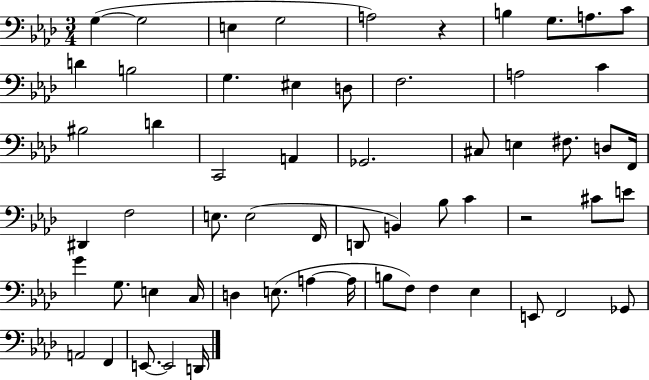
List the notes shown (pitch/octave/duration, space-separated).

G3/q G3/h E3/q G3/h A3/h R/q B3/q G3/e. A3/e. C4/e D4/q B3/h G3/q. E#3/q D3/e F3/h. A3/h C4/q B#3/h D4/q C2/h A2/q Gb2/h. C#3/e E3/q F#3/e. D3/e F2/s D#2/q F3/h E3/e. E3/h F2/s D2/e B2/q Bb3/e C4/q R/h C#4/e E4/e G4/q G3/e. E3/q C3/s D3/q E3/e. A3/q A3/s B3/e F3/e F3/q Eb3/q E2/e F2/h Gb2/e A2/h F2/q E2/e. E2/h D2/s